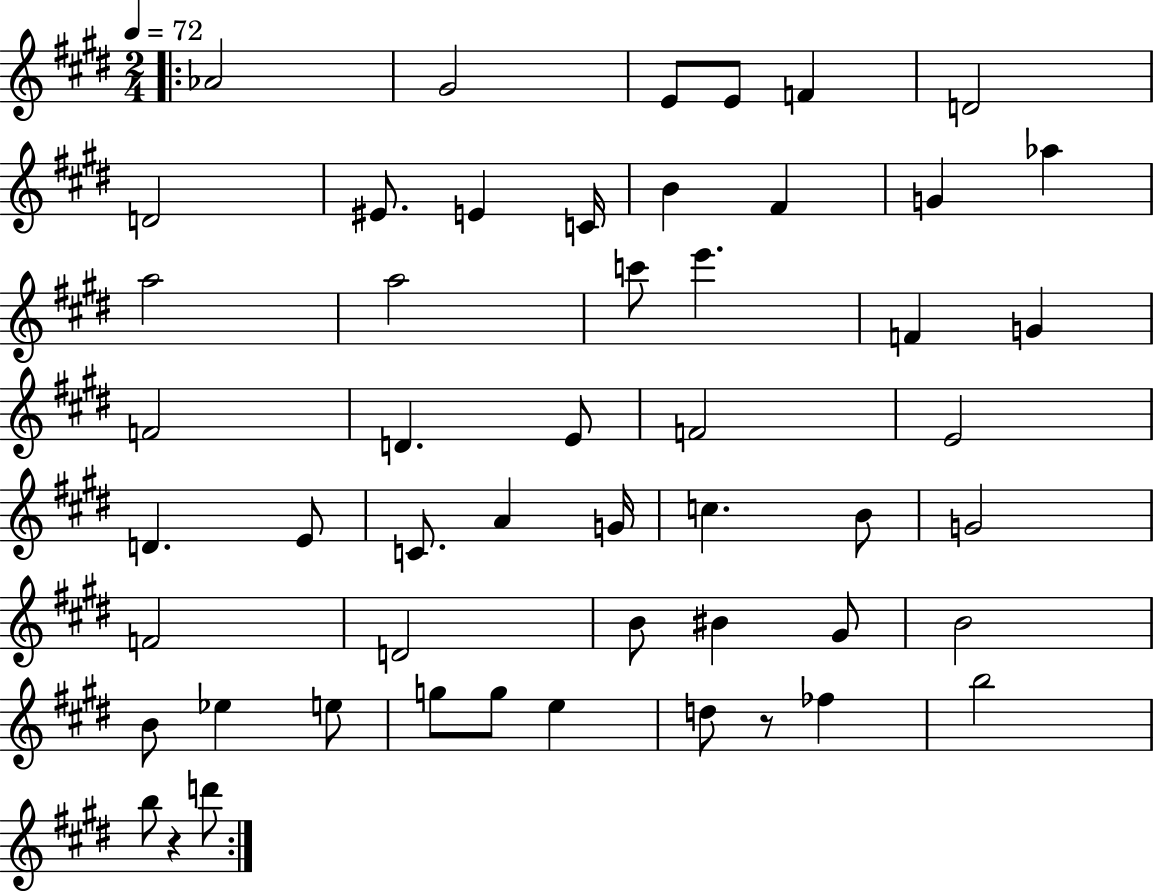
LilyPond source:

{
  \clef treble
  \numericTimeSignature
  \time 2/4
  \key e \major
  \tempo 4 = 72
  \repeat volta 2 { \bar ".|:" aes'2 | gis'2 | e'8 e'8 f'4 | d'2 | \break d'2 | eis'8. e'4 c'16 | b'4 fis'4 | g'4 aes''4 | \break a''2 | a''2 | c'''8 e'''4. | f'4 g'4 | \break f'2 | d'4. e'8 | f'2 | e'2 | \break d'4. e'8 | c'8. a'4 g'16 | c''4. b'8 | g'2 | \break f'2 | d'2 | b'8 bis'4 gis'8 | b'2 | \break b'8 ees''4 e''8 | g''8 g''8 e''4 | d''8 r8 fes''4 | b''2 | \break b''8 r4 d'''8 | }
}